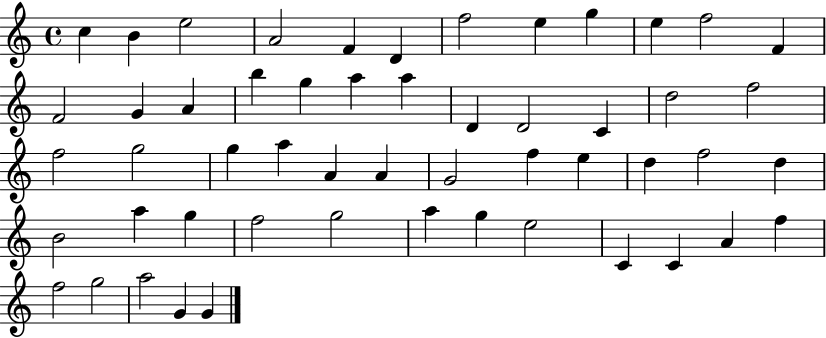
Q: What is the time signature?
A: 4/4